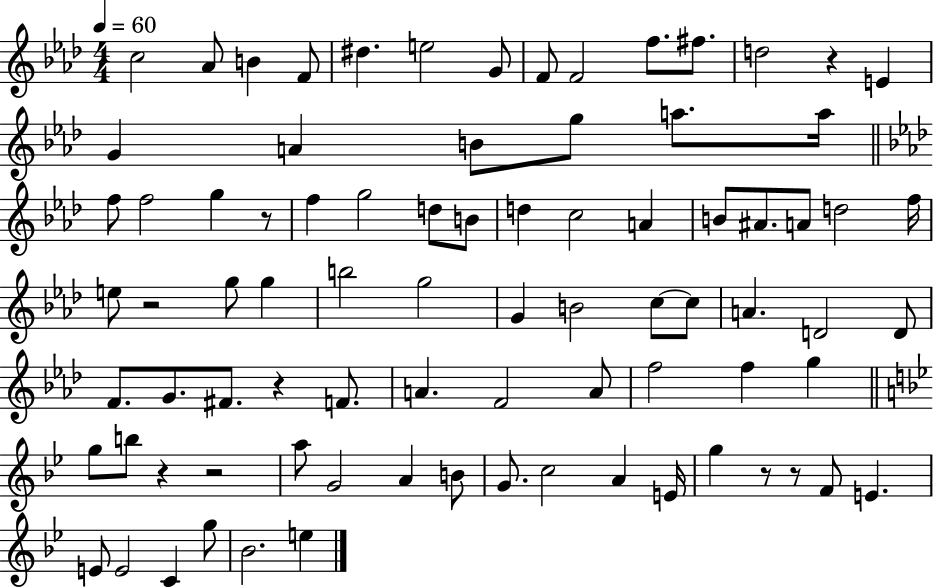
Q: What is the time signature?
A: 4/4